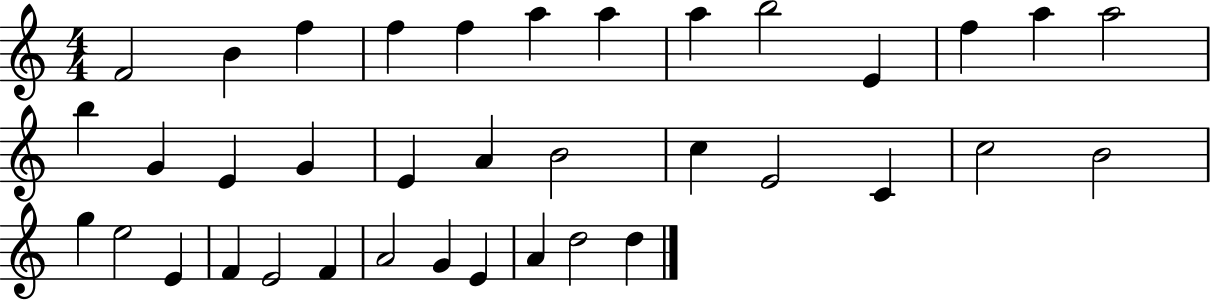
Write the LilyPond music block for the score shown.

{
  \clef treble
  \numericTimeSignature
  \time 4/4
  \key c \major
  f'2 b'4 f''4 | f''4 f''4 a''4 a''4 | a''4 b''2 e'4 | f''4 a''4 a''2 | \break b''4 g'4 e'4 g'4 | e'4 a'4 b'2 | c''4 e'2 c'4 | c''2 b'2 | \break g''4 e''2 e'4 | f'4 e'2 f'4 | a'2 g'4 e'4 | a'4 d''2 d''4 | \break \bar "|."
}